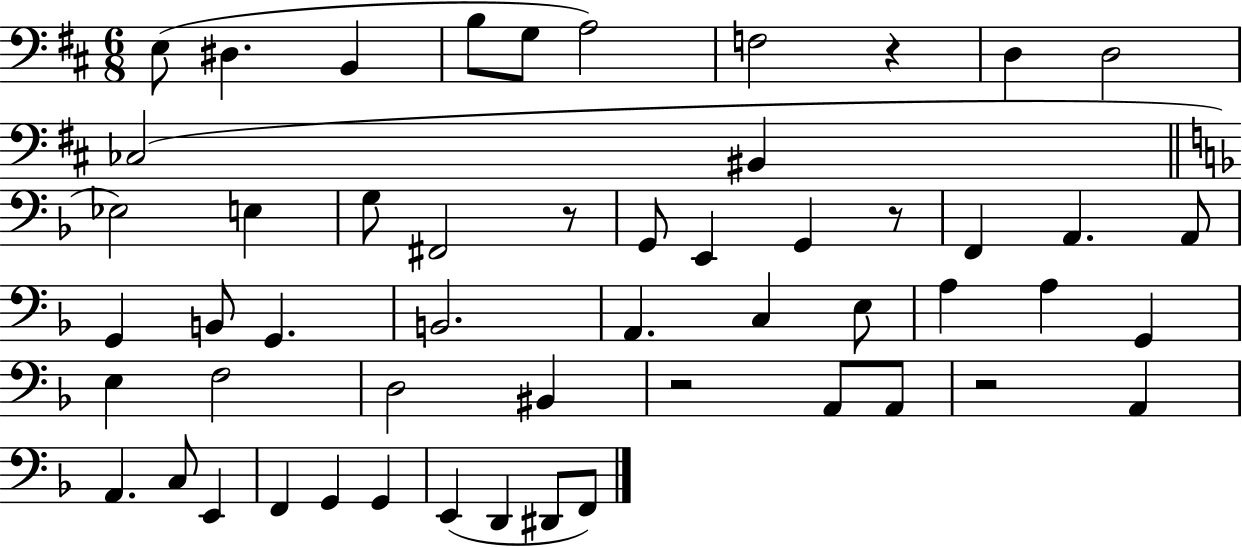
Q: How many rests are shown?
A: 5